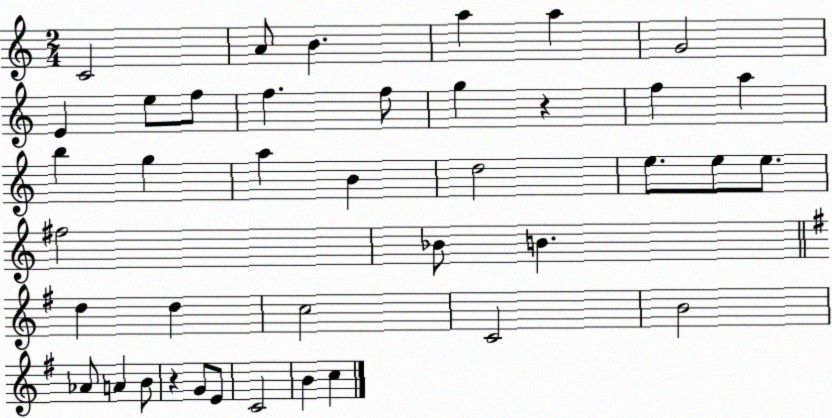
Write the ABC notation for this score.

X:1
T:
M:2/4
L:1/8
K:C
C4 | A B3 | a2 a2 | G4 |
E2 e f | f3 f | g2 z2 | f2 a2 |
b2 g2 | a2 B2 | d4 | e3/2 e e3/2 |
^f4 | _B =B3 ||
K:G
d2 d2 | c4 | C4 | B4 |
_A =A2 B | z2 G E | C4 | B2 c2 |]